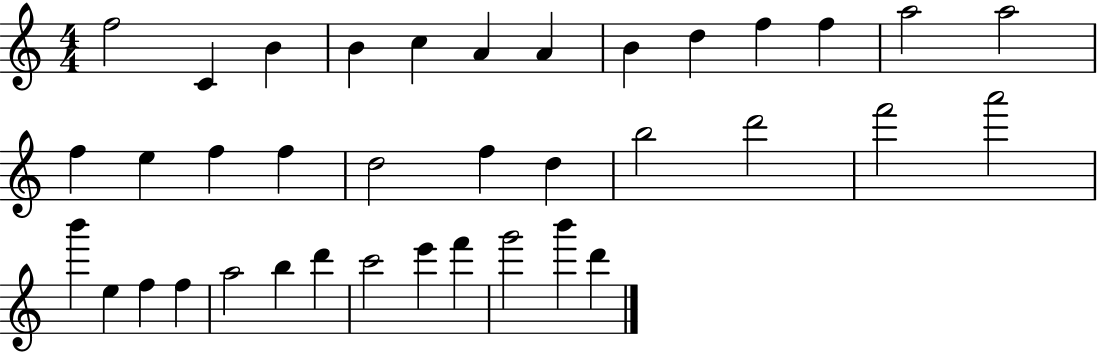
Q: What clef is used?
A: treble